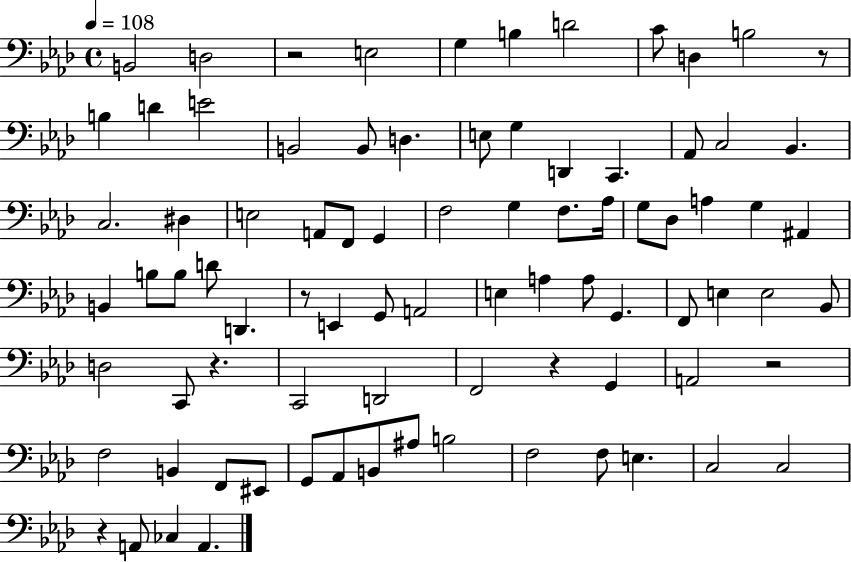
B2/h D3/h R/h E3/h G3/q B3/q D4/h C4/e D3/q B3/h R/e B3/q D4/q E4/h B2/h B2/e D3/q. E3/e G3/q D2/q C2/q. Ab2/e C3/h Bb2/q. C3/h. D#3/q E3/h A2/e F2/e G2/q F3/h G3/q F3/e. Ab3/s G3/e Db3/e A3/q G3/q A#2/q B2/q B3/e B3/e D4/e D2/q. R/e E2/q G2/e A2/h E3/q A3/q A3/e G2/q. F2/e E3/q E3/h Bb2/e D3/h C2/e R/q. C2/h D2/h F2/h R/q G2/q A2/h R/h F3/h B2/q F2/e E#2/e G2/e Ab2/e B2/e A#3/e B3/h F3/h F3/e E3/q. C3/h C3/h R/q A2/e Cb3/q A2/q.